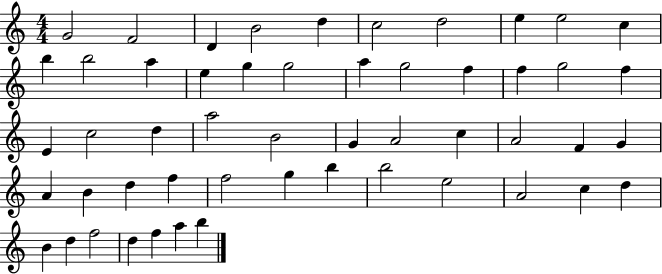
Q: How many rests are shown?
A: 0